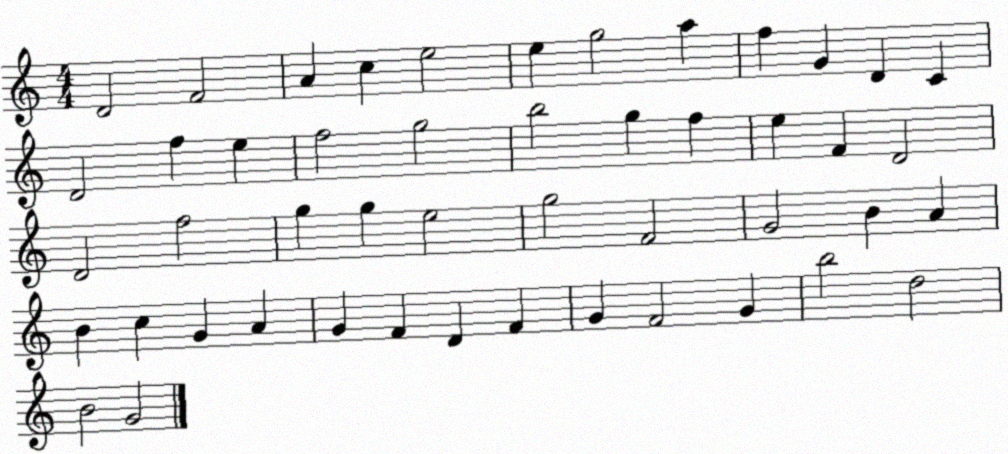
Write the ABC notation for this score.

X:1
T:
M:4/4
L:1/8
K:C
D4 F4 | A2 c2 e4 | e2 g4 a2 | f2 G2 D2 C2 |
D4 f2 e2 | f4 g4 | b4 g2 f2 | e2 F2 D4 |
D4 f4 | g2 g2 e4 | g4 F4 | G4 B2 A2 |
B2 c2 G2 A2 | G2 F2 D2 F2 | G2 F4 G2 | b4 d4 |
B4 G4 |]